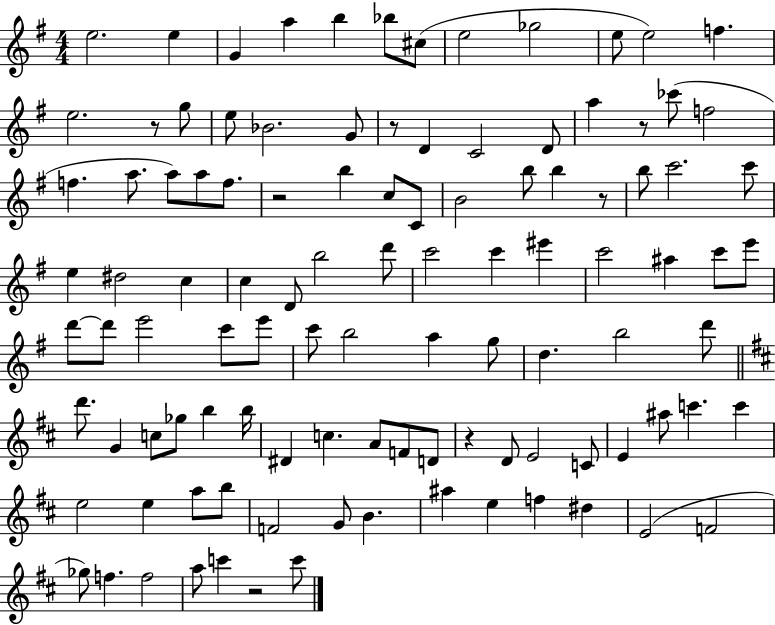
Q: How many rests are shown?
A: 7